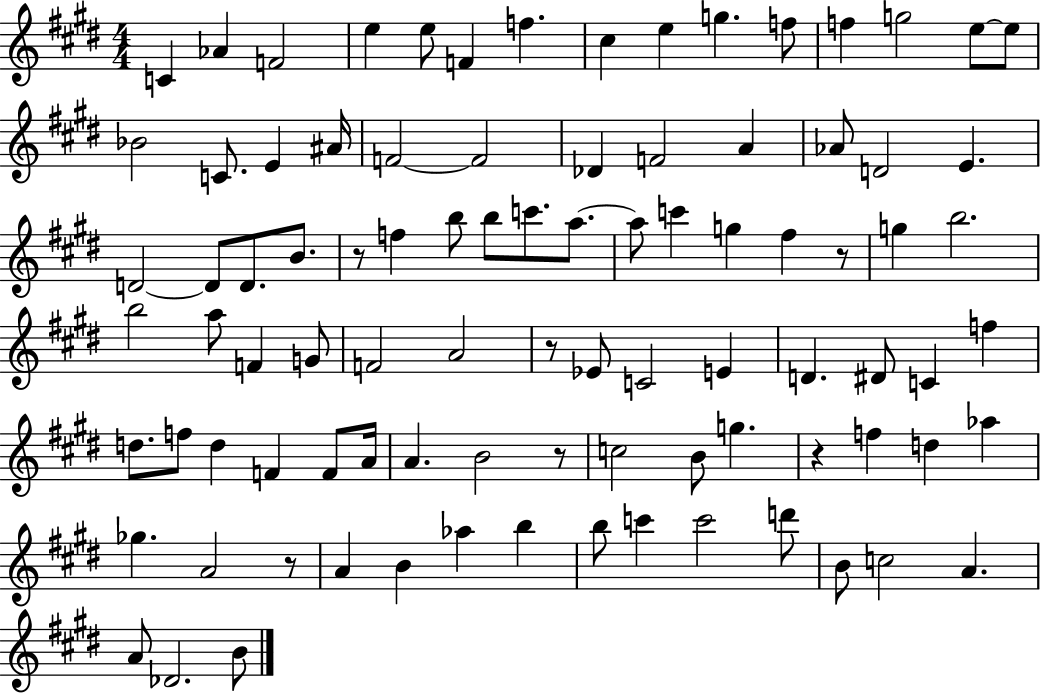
C4/q Ab4/q F4/h E5/q E5/e F4/q F5/q. C#5/q E5/q G5/q. F5/e F5/q G5/h E5/e E5/e Bb4/h C4/e. E4/q A#4/s F4/h F4/h Db4/q F4/h A4/q Ab4/e D4/h E4/q. D4/h D4/e D4/e. B4/e. R/e F5/q B5/e B5/e C6/e. A5/e. A5/e C6/q G5/q F#5/q R/e G5/q B5/h. B5/h A5/e F4/q G4/e F4/h A4/h R/e Eb4/e C4/h E4/q D4/q. D#4/e C4/q F5/q D5/e. F5/e D5/q F4/q F4/e A4/s A4/q. B4/h R/e C5/h B4/e G5/q. R/q F5/q D5/q Ab5/q Gb5/q. A4/h R/e A4/q B4/q Ab5/q B5/q B5/e C6/q C6/h D6/e B4/e C5/h A4/q. A4/e Db4/h. B4/e